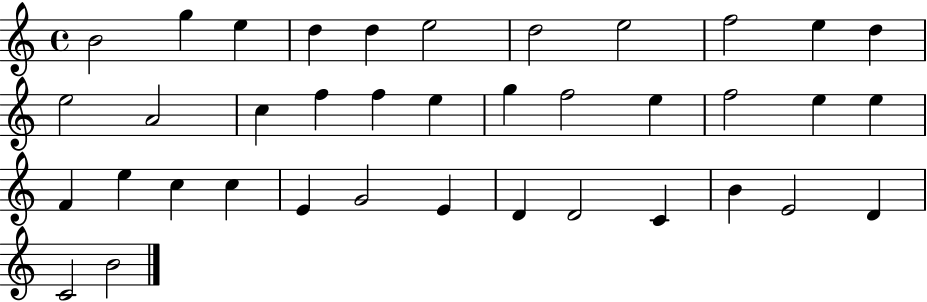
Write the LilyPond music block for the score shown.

{
  \clef treble
  \time 4/4
  \defaultTimeSignature
  \key c \major
  b'2 g''4 e''4 | d''4 d''4 e''2 | d''2 e''2 | f''2 e''4 d''4 | \break e''2 a'2 | c''4 f''4 f''4 e''4 | g''4 f''2 e''4 | f''2 e''4 e''4 | \break f'4 e''4 c''4 c''4 | e'4 g'2 e'4 | d'4 d'2 c'4 | b'4 e'2 d'4 | \break c'2 b'2 | \bar "|."
}